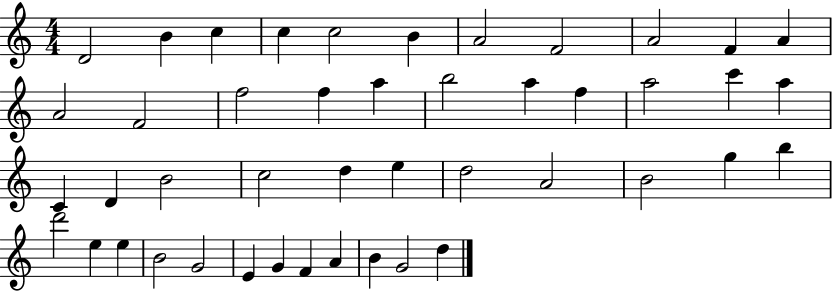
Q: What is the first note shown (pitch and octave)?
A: D4